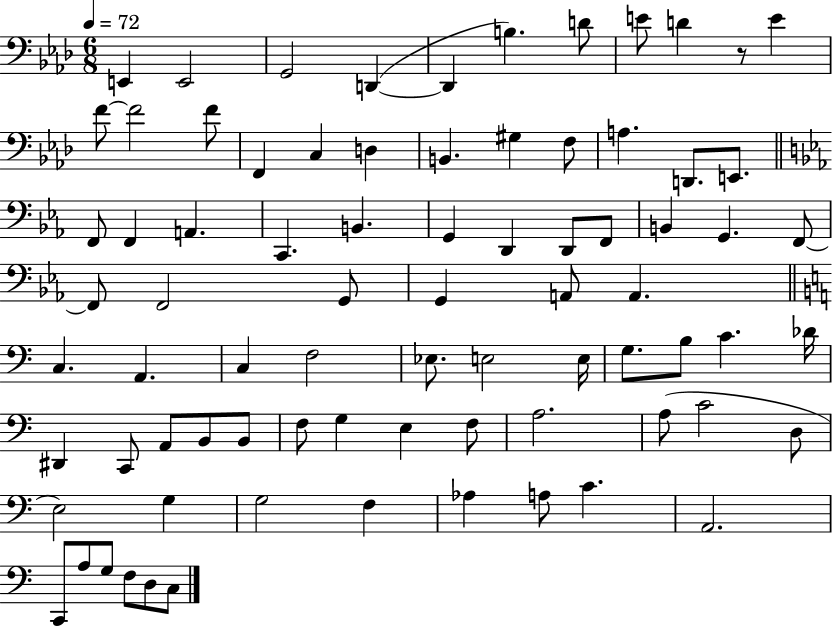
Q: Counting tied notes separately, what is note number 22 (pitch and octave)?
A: E2